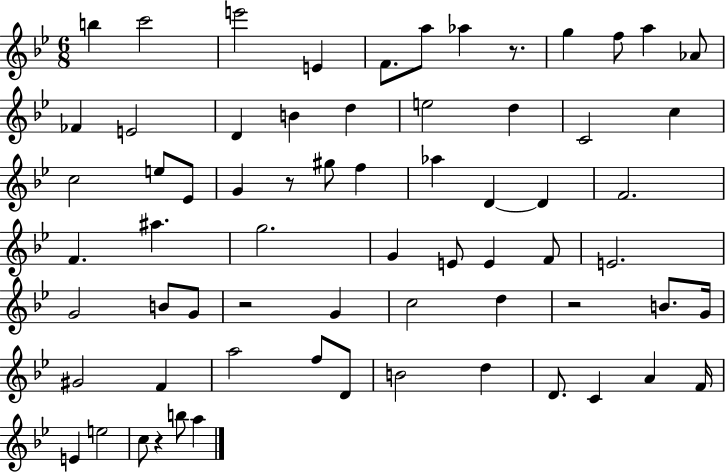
X:1
T:
M:6/8
L:1/8
K:Bb
=b2 c'4 | =e'4 =E2 | F3/2 a _a2 z3/2 | g2 f a2 _A |
_F2 =E4 | D2 =B2 d2 | =e4 d2 | C4 c2 |
c4 =e _E | G2 z ^g f2 | _a2 D2- D2 | F6 |
F3 ^a3 | g6 | G2 =E =E2 F | =E6 |
G4 =B G | z4 G2 | c4 d2 | z4 =B3/2 G/2 |
^G4 F2 | a4 f D | =B4 d2 | D3/2 C2 A2 F/2 |
=E2 =e4 | c z2 =b a2 |]